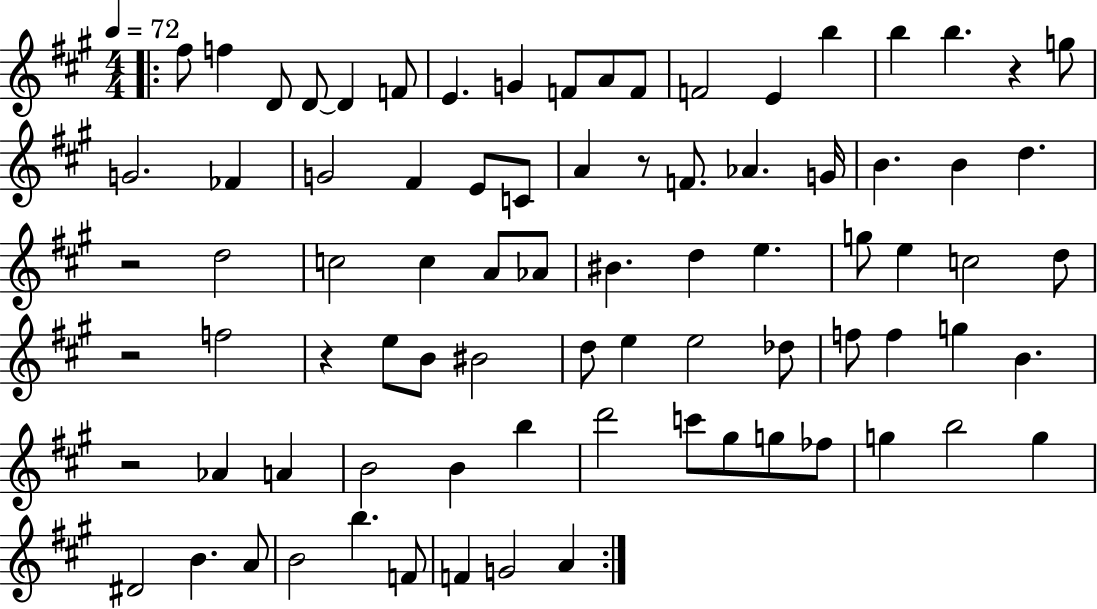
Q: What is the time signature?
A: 4/4